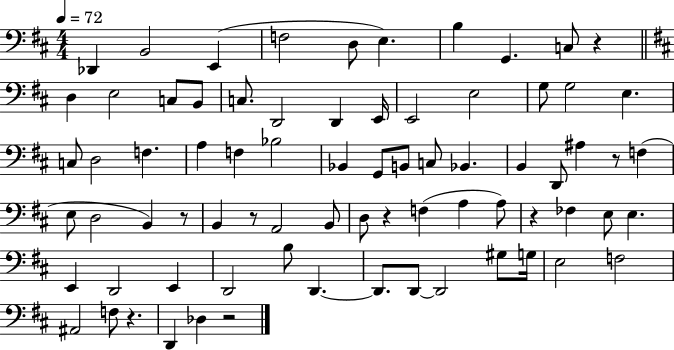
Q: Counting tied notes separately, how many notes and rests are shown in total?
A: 75